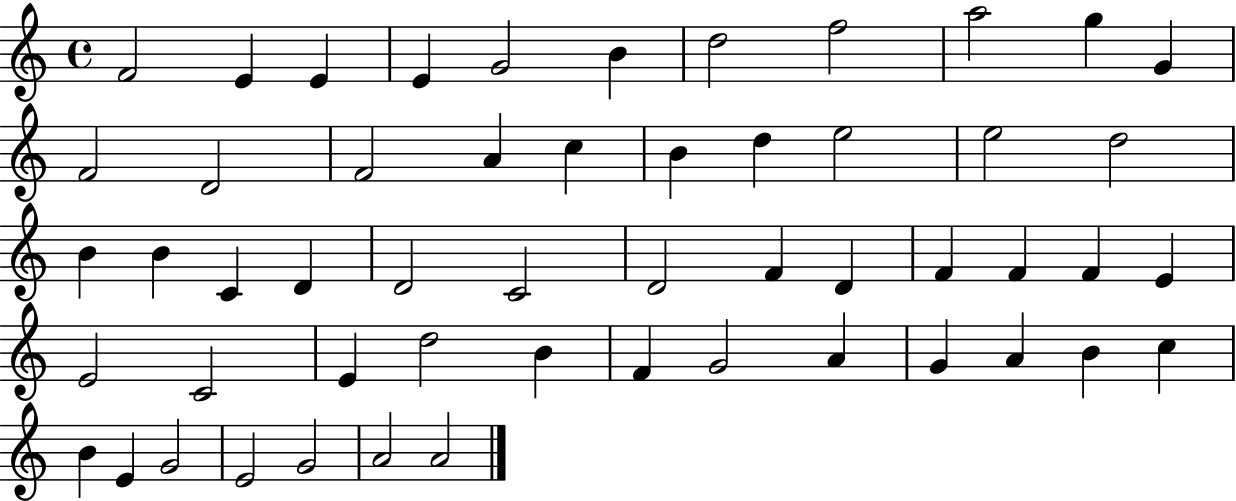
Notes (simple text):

F4/h E4/q E4/q E4/q G4/h B4/q D5/h F5/h A5/h G5/q G4/q F4/h D4/h F4/h A4/q C5/q B4/q D5/q E5/h E5/h D5/h B4/q B4/q C4/q D4/q D4/h C4/h D4/h F4/q D4/q F4/q F4/q F4/q E4/q E4/h C4/h E4/q D5/h B4/q F4/q G4/h A4/q G4/q A4/q B4/q C5/q B4/q E4/q G4/h E4/h G4/h A4/h A4/h